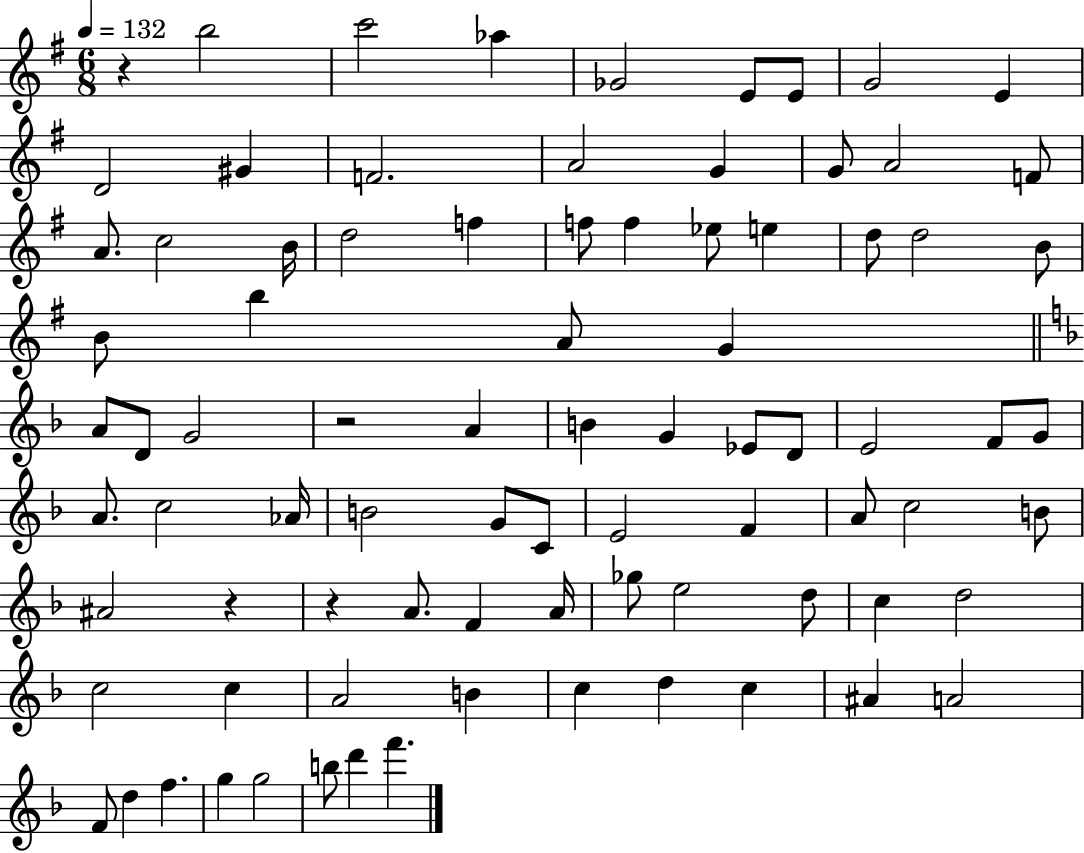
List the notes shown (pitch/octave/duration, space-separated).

R/q B5/h C6/h Ab5/q Gb4/h E4/e E4/e G4/h E4/q D4/h G#4/q F4/h. A4/h G4/q G4/e A4/h F4/e A4/e. C5/h B4/s D5/h F5/q F5/e F5/q Eb5/e E5/q D5/e D5/h B4/e B4/e B5/q A4/e G4/q A4/e D4/e G4/h R/h A4/q B4/q G4/q Eb4/e D4/e E4/h F4/e G4/e A4/e. C5/h Ab4/s B4/h G4/e C4/e E4/h F4/q A4/e C5/h B4/e A#4/h R/q R/q A4/e. F4/q A4/s Gb5/e E5/h D5/e C5/q D5/h C5/h C5/q A4/h B4/q C5/q D5/q C5/q A#4/q A4/h F4/e D5/q F5/q. G5/q G5/h B5/e D6/q F6/q.